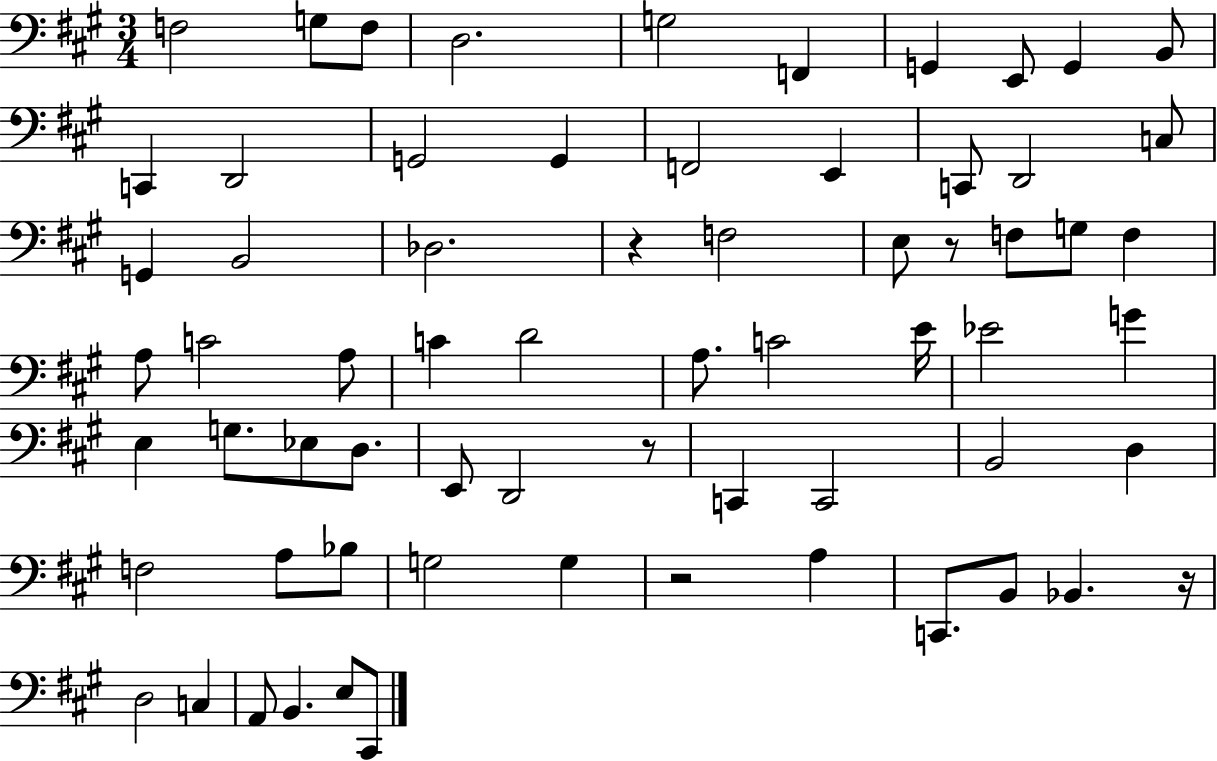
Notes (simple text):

F3/h G3/e F3/e D3/h. G3/h F2/q G2/q E2/e G2/q B2/e C2/q D2/h G2/h G2/q F2/h E2/q C2/e D2/h C3/e G2/q B2/h Db3/h. R/q F3/h E3/e R/e F3/e G3/e F3/q A3/e C4/h A3/e C4/q D4/h A3/e. C4/h E4/s Eb4/h G4/q E3/q G3/e. Eb3/e D3/e. E2/e D2/h R/e C2/q C2/h B2/h D3/q F3/h A3/e Bb3/e G3/h G3/q R/h A3/q C2/e. B2/e Bb2/q. R/s D3/h C3/q A2/e B2/q. E3/e C#2/e